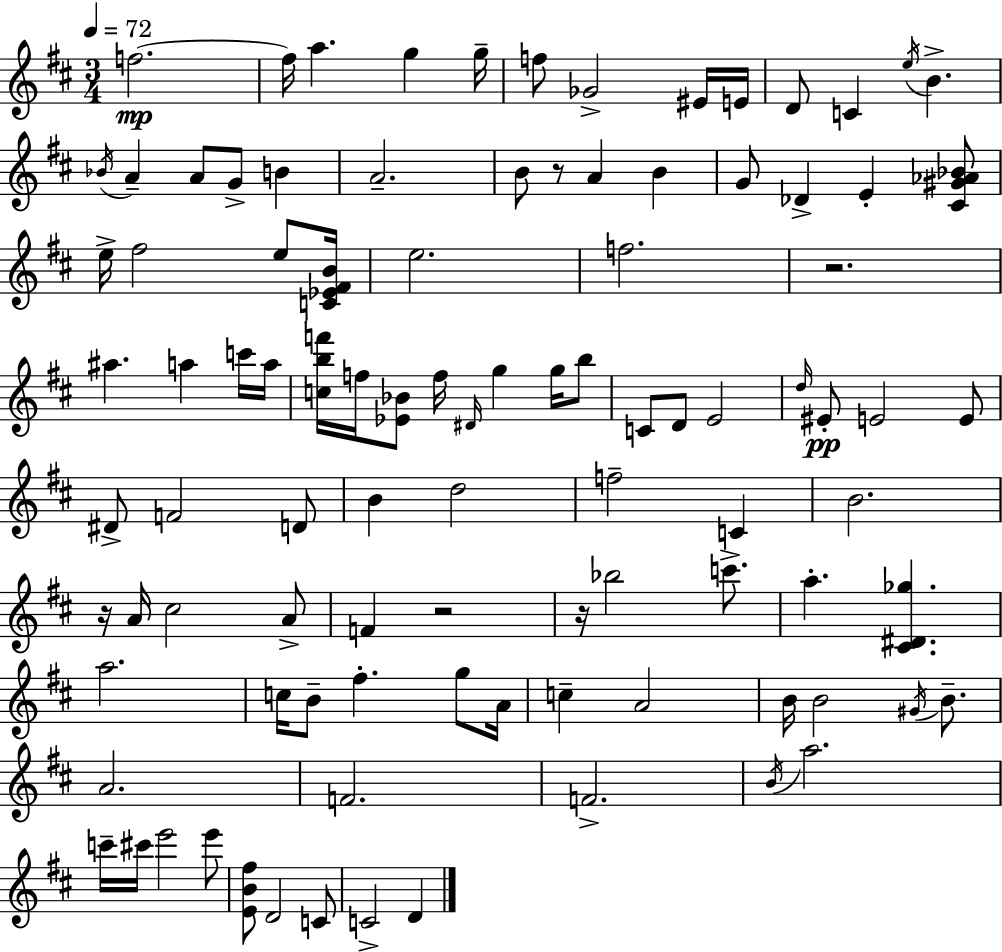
{
  \clef treble
  \numericTimeSignature
  \time 3/4
  \key d \major
  \tempo 4 = 72
  f''2.~\mp | f''16 a''4. g''4 g''16-- | f''8 ges'2-> eis'16 e'16 | d'8 c'4 \acciaccatura { e''16 } b'4.-> | \break \acciaccatura { bes'16 } a'4-- a'8 g'8-> b'4 | a'2.-- | b'8 r8 a'4 b'4 | g'8 des'4-> e'4-. <cis' gis' aes' bes'>8 | \break e''16-> fis''2 e''8 <c' ees' fis' b'>16 | e''2. | f''2. | r2. | \break ais''4. a''4 c'''16 a''16 | <c'' b'' f'''>16 f''16 <ees' bes'>8 f''16 \grace { dis'16 } g''4 g''16 b''8 | c'8 d'8 e'2 | \grace { d''16 }\pp eis'8-. e'2 e'8 | \break dis'8-> f'2 d'8 | b'4 d''2 | f''2-- c'4 | b'2. | \break r16 a'16 cis''2 a'8-> | f'4 r2 | r16 bes''2 c'''8.-> | a''4.-. <cis' dis' ges''>4. | \break a''2. | c''16 b'8-- fis''4.-. g''8 a'16 | c''4-- a'2 | b'16 b'2 \acciaccatura { gis'16 } b'8.-- | \break a'2. | f'2. | f'2.-> | \acciaccatura { b'16 } a''2. | \break c'''16-- cis'''16 e'''2 e'''8 | <e' b' fis''>8 d'2 c'8 | c'2-> d'4 | \bar "|."
}